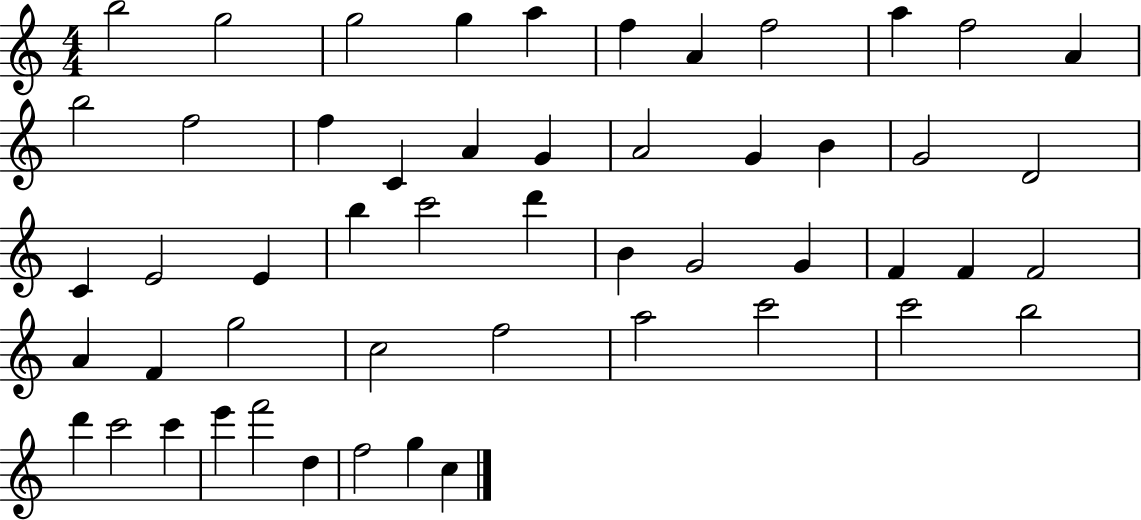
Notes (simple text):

B5/h G5/h G5/h G5/q A5/q F5/q A4/q F5/h A5/q F5/h A4/q B5/h F5/h F5/q C4/q A4/q G4/q A4/h G4/q B4/q G4/h D4/h C4/q E4/h E4/q B5/q C6/h D6/q B4/q G4/h G4/q F4/q F4/q F4/h A4/q F4/q G5/h C5/h F5/h A5/h C6/h C6/h B5/h D6/q C6/h C6/q E6/q F6/h D5/q F5/h G5/q C5/q